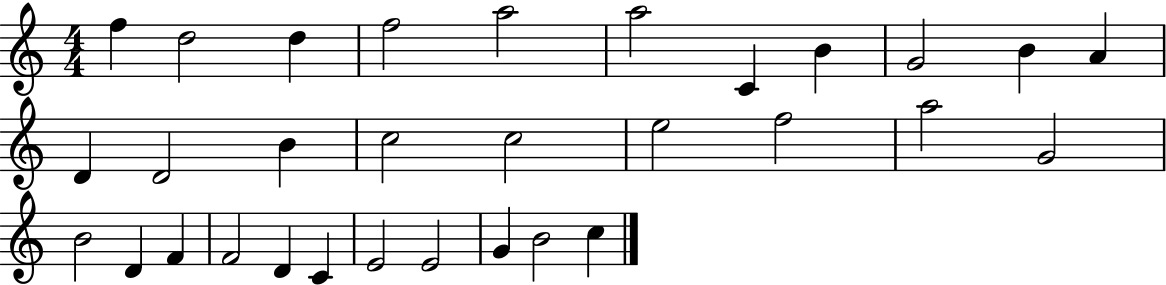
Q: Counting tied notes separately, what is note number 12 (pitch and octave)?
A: D4